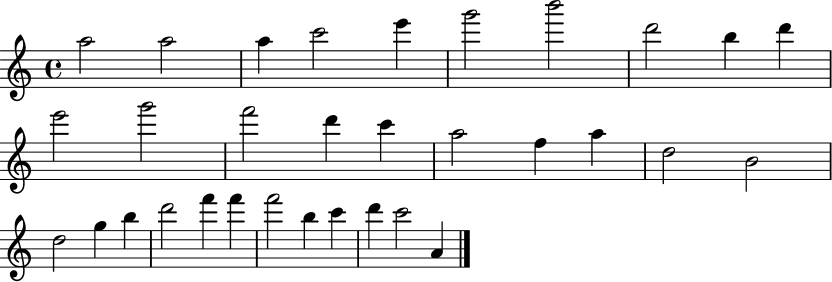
{
  \clef treble
  \time 4/4
  \defaultTimeSignature
  \key c \major
  a''2 a''2 | a''4 c'''2 e'''4 | g'''2 b'''2 | d'''2 b''4 d'''4 | \break e'''2 g'''2 | f'''2 d'''4 c'''4 | a''2 f''4 a''4 | d''2 b'2 | \break d''2 g''4 b''4 | d'''2 f'''4 f'''4 | f'''2 b''4 c'''4 | d'''4 c'''2 a'4 | \break \bar "|."
}